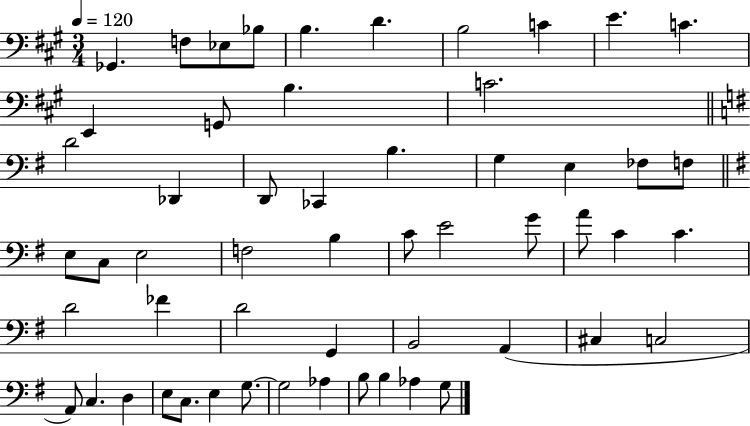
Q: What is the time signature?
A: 3/4